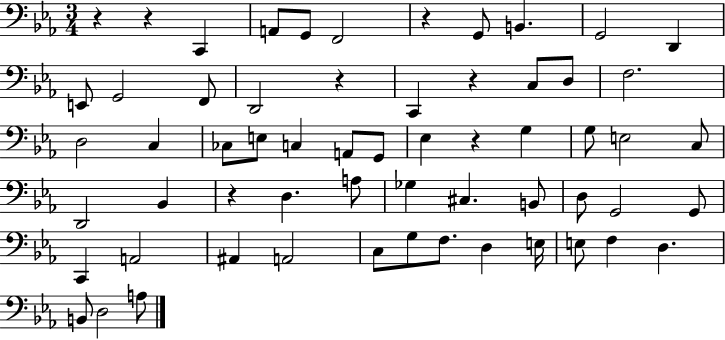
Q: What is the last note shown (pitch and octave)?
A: A3